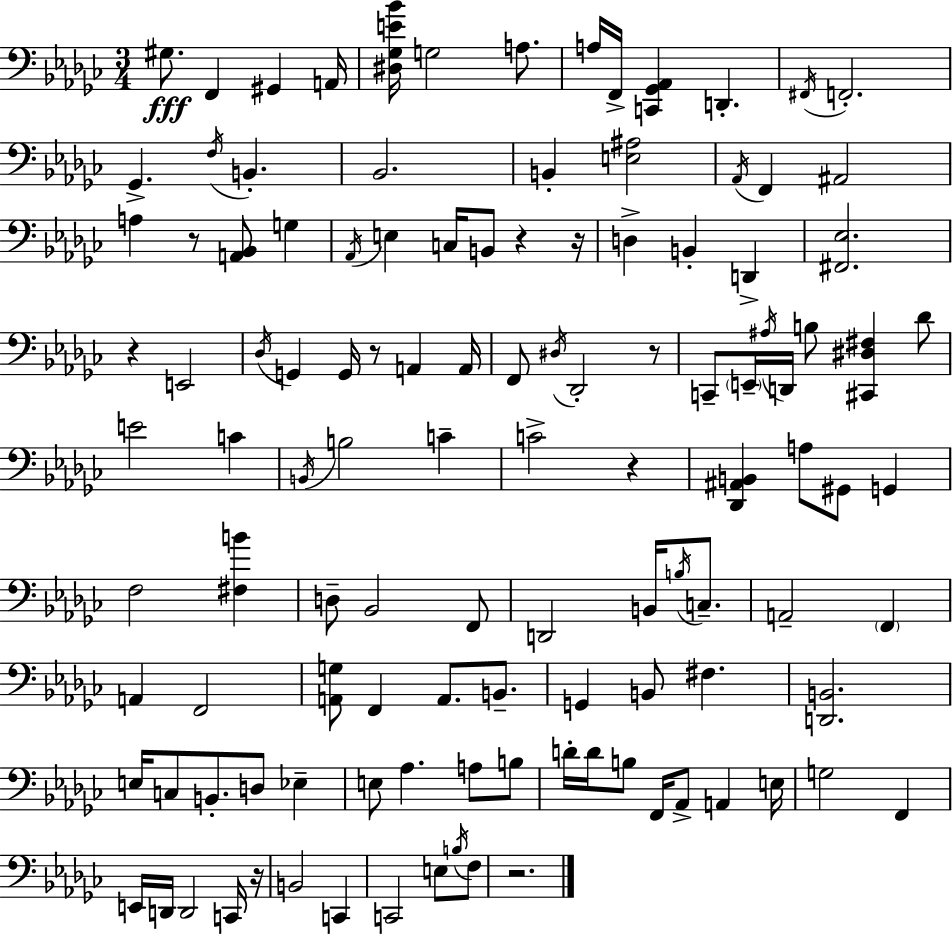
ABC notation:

X:1
T:
M:3/4
L:1/8
K:Ebm clef=bass
!fff!^G,3/2 F,,2 ^G,,2 =A,,/2 | [^D,G,=EB]/2 =G,4 =A,3/2 | =A,/2 !accent!F,,/2 [=C,,G,,_A,,]2 .=D,,3 | {/^F,,/2} .=F,,6 |
!accent!G,,3 {/F,/2} .=B,,3 | B,,6 | .=B,,2 [=E,^A,]4 | {/A,,/2} F,,2 ^A,,4 |
=A,2 z [=A,,B,,] =G,2 | {/A,,/2} =E,2 =C,/2 =B,, z2 z/2 | !accent!=D,2 .=B,,2 !accent!=D,,2 | [^F,,E,]6 |
z2 =E,,4 | {/D,/2} =G,,2 =G,,/2 z =A,,2 =A,,/2 | F,, {/^D,/2} ._D,,4 z | !tenuto!=C,, !tenuto!=E,,/2 {/^A,/2} =D,,/2 =B, [^C,,^D,^F,]2 _D |
=E4 =C2 | {/=B,,/2} =B,4 !tenuto!=C2 | !accent!=C4 z2 | [D,,^A,,=B,,]2 =A, ^G,, =G,,2 |
F,4 [^F,=B]2 | !tenuto!=D, B,,4 F,, | =D,,4 =B,,/2 {/=B,/2} !tenuto!=C,3/2 | !tenuto!=A,,4 F,,2 |
=A,,2 F,,4 | [=A,,=G,] F,,2 =A,,3/2 !tenuto!=B,,3/2 | =G,,2 =B,, ^F,3 | [=D,,=B,,]6 |
=E,/2 =C, .=B,,3/2 =D, !tenuto!_E,2 | =E, A,3 =A, =B, | .=D/2 =D/2 =B, F,,/2 !accent!A,, =A,,2 =E,/2 | =G,4 F,,2 |
=E,,/2 =D,,/2 =D,,4 =C,,/2 z/2 | =B,,4 =C,,2 | =C,,4 =E, {/=B,/2} F, | z6 |]